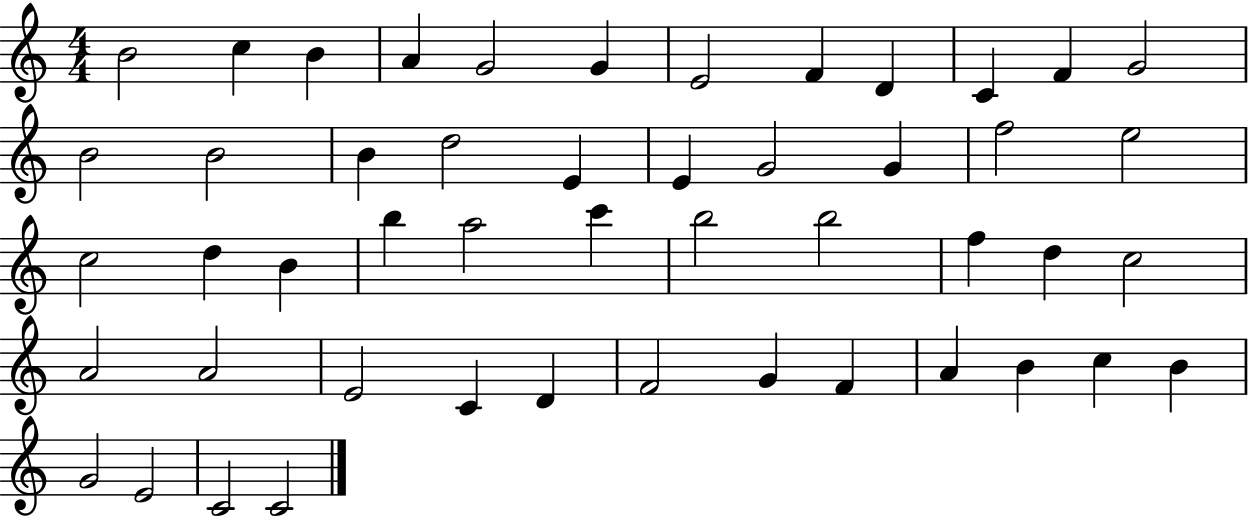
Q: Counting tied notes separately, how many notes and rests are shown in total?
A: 49